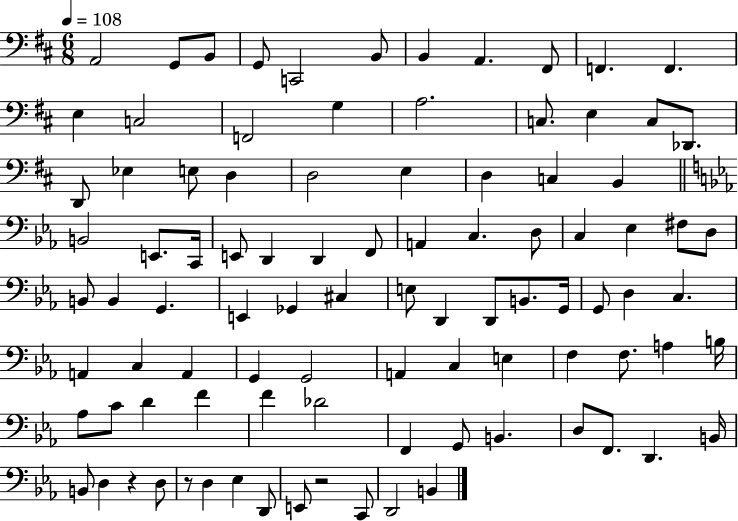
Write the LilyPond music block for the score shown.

{
  \clef bass
  \numericTimeSignature
  \time 6/8
  \key d \major
  \tempo 4 = 108
  a,2 g,8 b,8 | g,8 c,2 b,8 | b,4 a,4. fis,8 | f,4. f,4. | \break e4 c2 | f,2 g4 | a2. | c8. e4 c8 des,8. | \break d,8 ees4 e8 d4 | d2 e4 | d4 c4 b,4 | \bar "||" \break \key ees \major b,2 e,8. c,16 | e,8 d,4 d,4 f,8 | a,4 c4. d8 | c4 ees4 fis8 d8 | \break b,8 b,4 g,4. | e,4 ges,4 cis4 | e8 d,4 d,8 b,8. g,16 | g,8 d4 c4. | \break a,4 c4 a,4 | g,4 g,2 | a,4 c4 e4 | f4 f8. a4 b16 | \break aes8 c'8 d'4 f'4 | f'4 des'2 | f,4 g,8 b,4. | d8 f,8. d,4. b,16 | \break b,8 d4 r4 d8 | r8 d4 ees4 d,8 | e,8 r2 c,8 | d,2 b,4 | \break \bar "|."
}